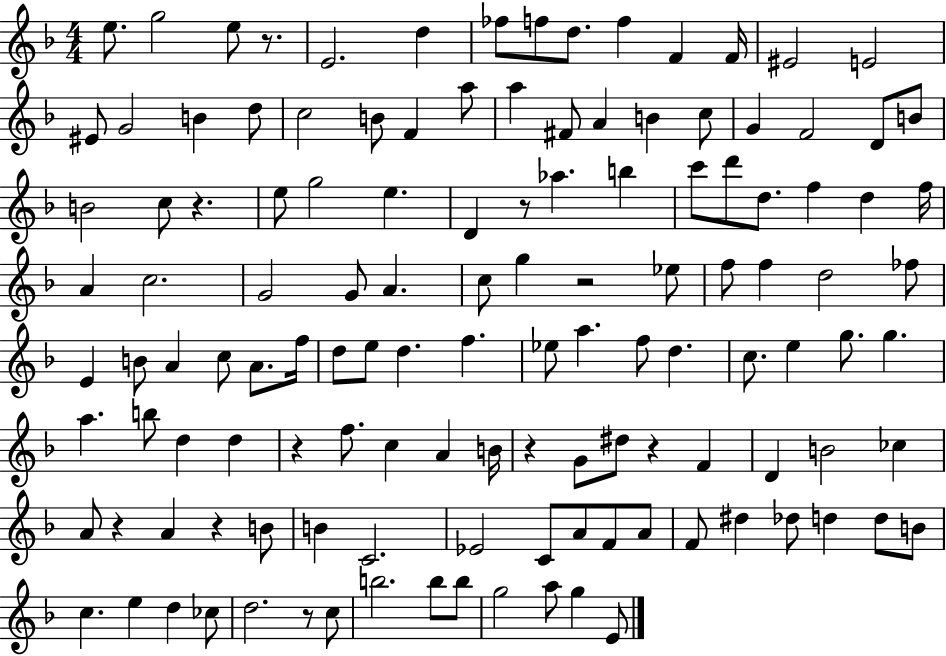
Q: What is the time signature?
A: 4/4